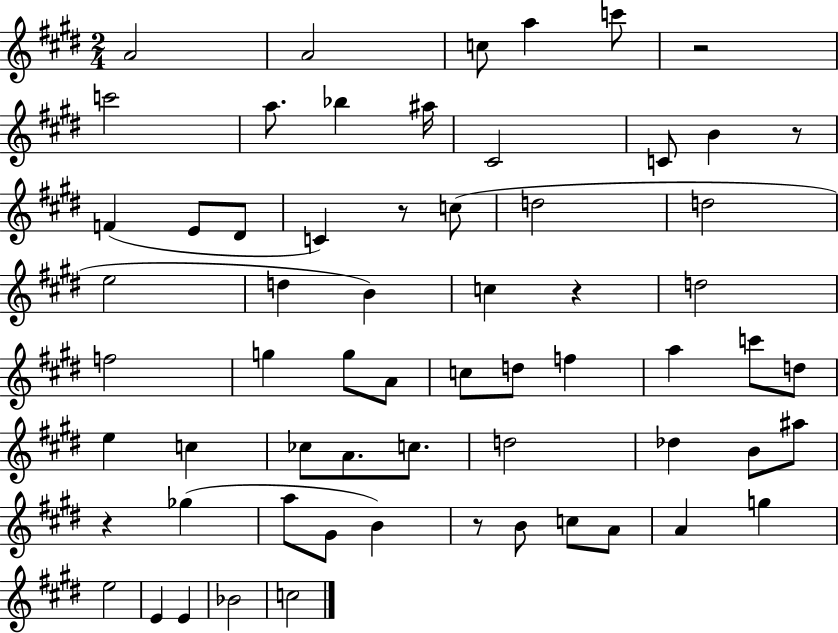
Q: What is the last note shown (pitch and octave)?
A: C5